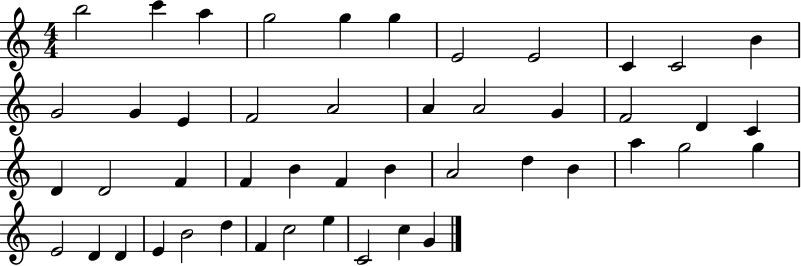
B5/h C6/q A5/q G5/h G5/q G5/q E4/h E4/h C4/q C4/h B4/q G4/h G4/q E4/q F4/h A4/h A4/q A4/h G4/q F4/h D4/q C4/q D4/q D4/h F4/q F4/q B4/q F4/q B4/q A4/h D5/q B4/q A5/q G5/h G5/q E4/h D4/q D4/q E4/q B4/h D5/q F4/q C5/h E5/q C4/h C5/q G4/q